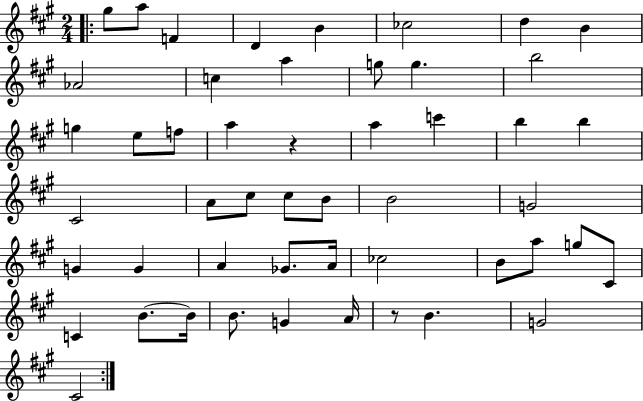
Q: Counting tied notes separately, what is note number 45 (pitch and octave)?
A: A4